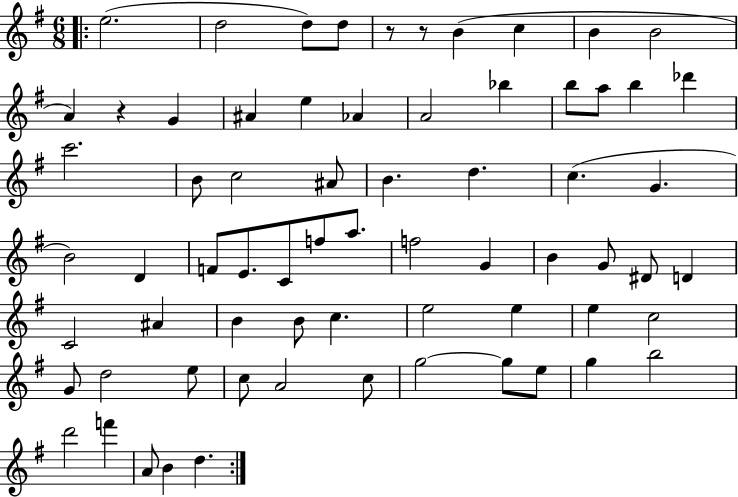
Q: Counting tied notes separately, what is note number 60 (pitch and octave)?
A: B5